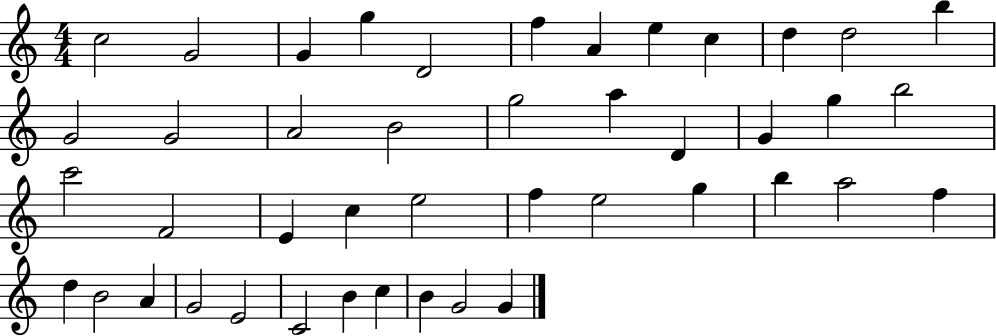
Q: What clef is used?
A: treble